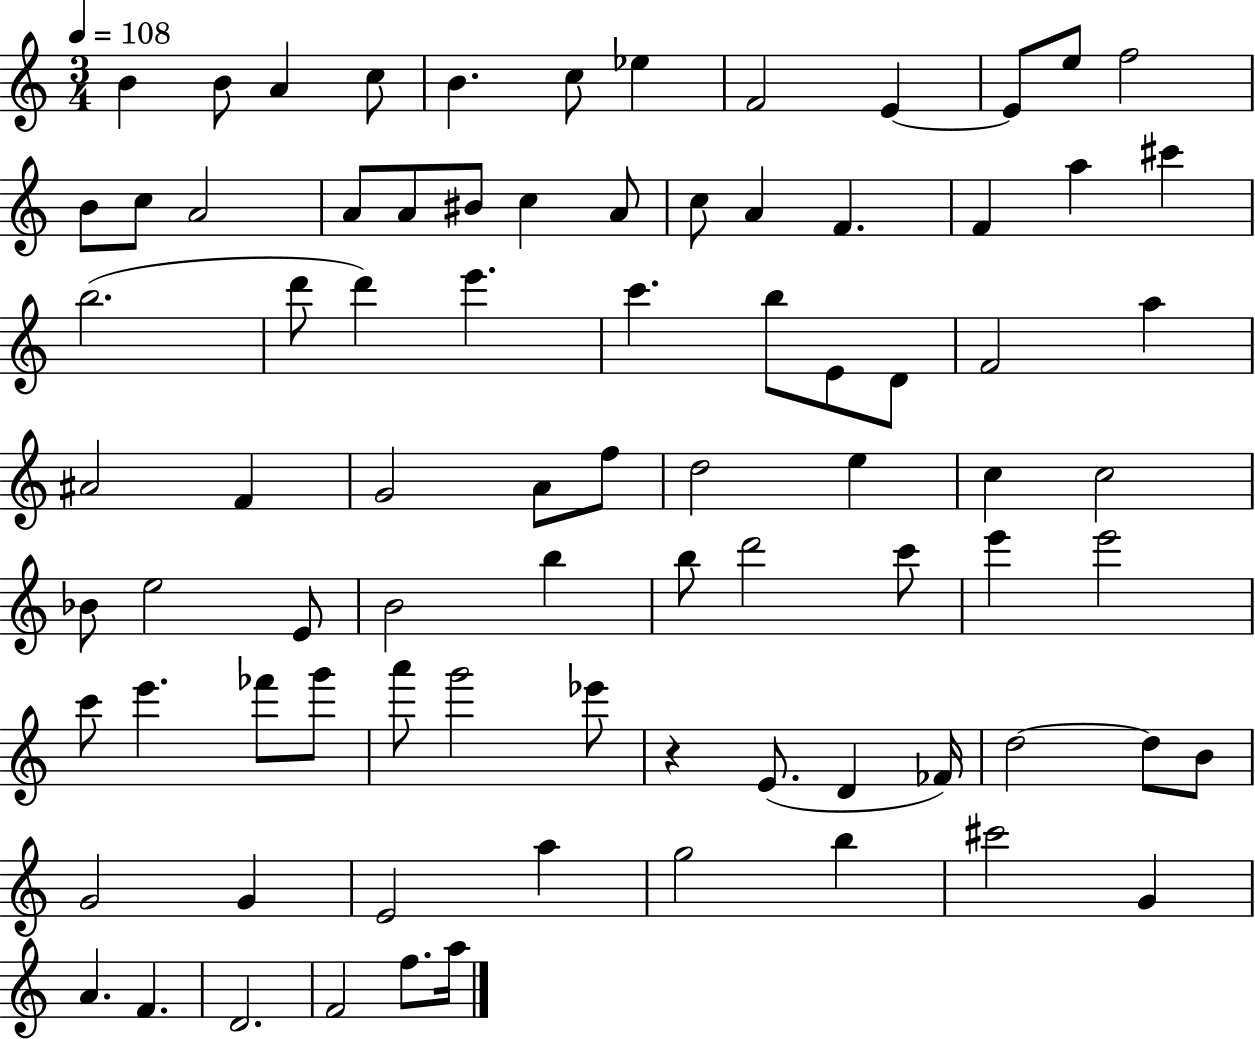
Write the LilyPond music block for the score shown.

{
  \clef treble
  \numericTimeSignature
  \time 3/4
  \key c \major
  \tempo 4 = 108
  b'4 b'8 a'4 c''8 | b'4. c''8 ees''4 | f'2 e'4~ | e'8 e''8 f''2 | \break b'8 c''8 a'2 | a'8 a'8 bis'8 c''4 a'8 | c''8 a'4 f'4. | f'4 a''4 cis'''4 | \break b''2.( | d'''8 d'''4) e'''4. | c'''4. b''8 e'8 d'8 | f'2 a''4 | \break ais'2 f'4 | g'2 a'8 f''8 | d''2 e''4 | c''4 c''2 | \break bes'8 e''2 e'8 | b'2 b''4 | b''8 d'''2 c'''8 | e'''4 e'''2 | \break c'''8 e'''4. fes'''8 g'''8 | a'''8 g'''2 ees'''8 | r4 e'8.( d'4 fes'16) | d''2~ d''8 b'8 | \break g'2 g'4 | e'2 a''4 | g''2 b''4 | cis'''2 g'4 | \break a'4. f'4. | d'2. | f'2 f''8. a''16 | \bar "|."
}